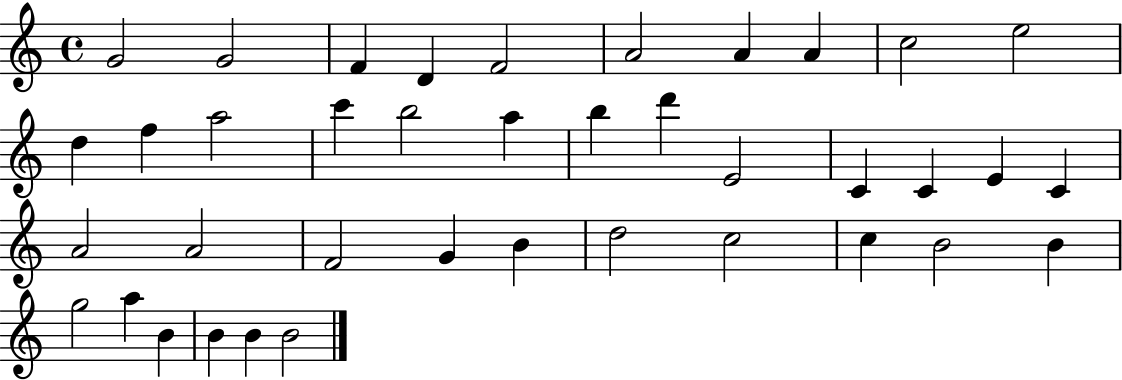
{
  \clef treble
  \time 4/4
  \defaultTimeSignature
  \key c \major
  g'2 g'2 | f'4 d'4 f'2 | a'2 a'4 a'4 | c''2 e''2 | \break d''4 f''4 a''2 | c'''4 b''2 a''4 | b''4 d'''4 e'2 | c'4 c'4 e'4 c'4 | \break a'2 a'2 | f'2 g'4 b'4 | d''2 c''2 | c''4 b'2 b'4 | \break g''2 a''4 b'4 | b'4 b'4 b'2 | \bar "|."
}